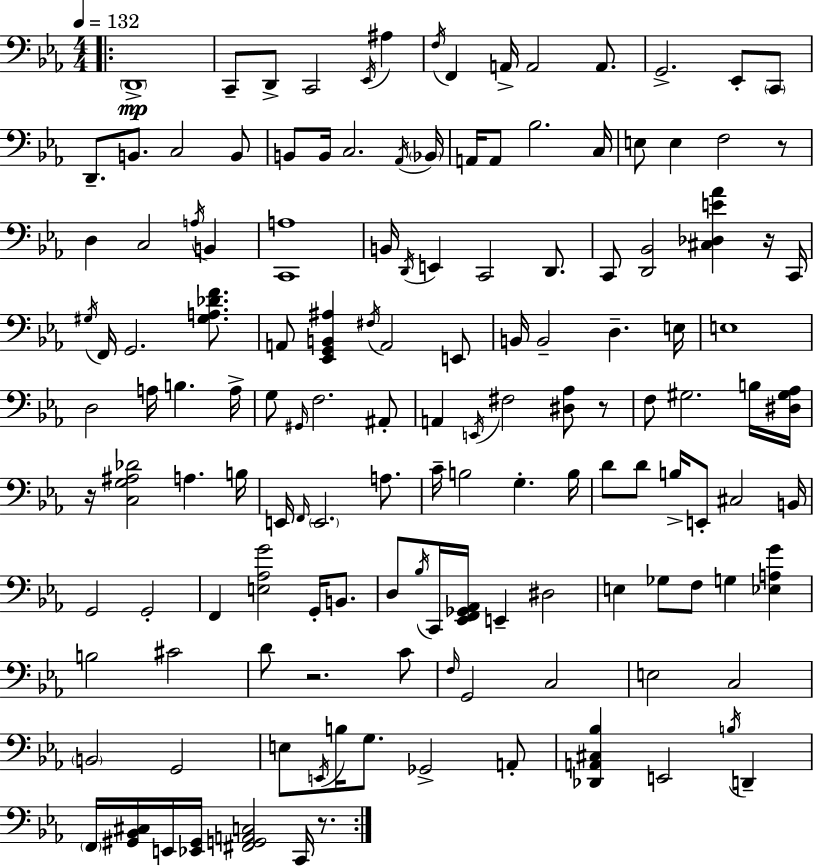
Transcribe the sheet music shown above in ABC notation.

X:1
T:
M:4/4
L:1/8
Q:1/4=132
K:Cm clef=bass
|: !mp!!accent!D,,8 | !tenuto!C,, !accent!D,, C,,4 {/E,,/2} ^A,2 | {/F,/2} F,,2 !accent!=A,,/2 =A,,4 =A,,3/2 | !accent!G,,6 .E,, C,, |
!tenuto!D,,3/2 =B,,3/2 C,4 =B,, | =B,, =B,,/2 C,6 {/A,,/2} _B,,/2 | =A,,/2 =A,, B,6 C,/2 | =E, =E,2 F,4 z |
D,2 C,4 {/=A,/2} =B,,2 | [C,,=A,]8 | =B,,/2 {/D,,/2} =E,,2 C,,4 D,,3/2 | C,, [D,,B,,]4 [^C,_D,=EA]2 z/2 =C,,/2 |
{/^G,/2} F,,/2 =G,,6 [^G,=A,_DF]3/2 | =A,, [E,,G,,=B,,^A,]2 {/^F,/2} =A,,4 =E,, | =B,,/2 !tenuto!=B,,4 !tenuto!D,3 =E,/2 | =E,8 |
D,4 =A,/2 =B,3 !accent!=A,/2 | G, {^G,,/2} F,6 .^A,, | =A,,2 {/=E,,/2} ^F,4 [^D,_A,] z | F, ^G,6 =B,/2 [^D,^G,A,]/2 |
z/2 [C,G,^A,_D]4 =A,3 =B,/2 | =E,,/2 {F,,/2} =E,,6 =A,3/2 | !tenuto!C/2 =B,4 .G,3 =B,/2 | D D !accent!=B,/2 .=E,, ^C,4 =B,,/2 |
G,,4 .G,,4 | F,,2 [=E,A,G]4 .G,,/2 =B,,3/2 | D, {/B,/2} C,,/2 [E,,F,,_G,,A,,]/2 !tenuto!=E,,2 ^D,4 | =E,2 _G, F, =G,2 [_E,=A,=G]2 |
=B,4 ^C4 | D z6 C | {F,/2} G,,4 C,4 | =E,4 C,4 |
=B,,4 G,,4 | =E, {/=E,,/2} =B,/2 G,3/2 !accent!_G,,4 .=A,, | [_D,,=A,,^C,B,]2 =E,,4 {/=B,/2} !tenuto!=D,,2 | F,,/2 [^G,,B,,^C,]/2 =E,,/2 [_E,,^G,,]/2 [^F,,=G,,=A,,=C,]4 =C,,/2 z3/2 :|